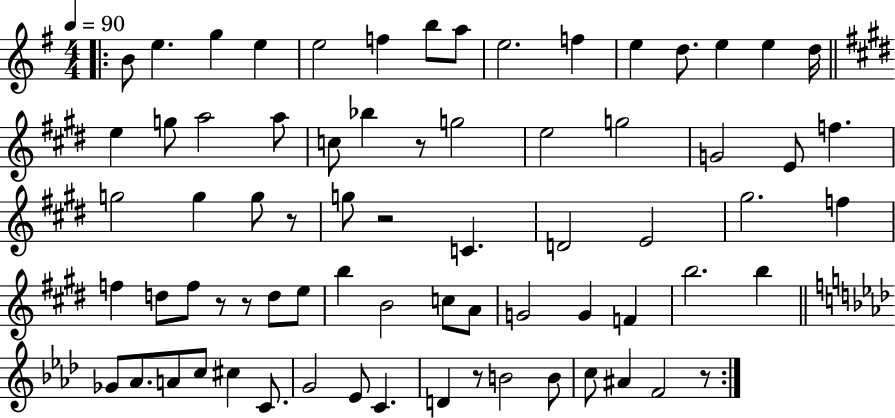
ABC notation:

X:1
T:
M:4/4
L:1/8
Q:1/4=90
K:G
|: B e3 g2 e2 | e4 =f2 b a | e6 =f2 | e2 d3/2 e2 e2 d/2 ||
K:E
e2 =g a4 a | =c _b2 z =g4 | e4 =g4 | =G4 E =f3 |
=g4 =g2 =g z | =g z4 =C3 | =D4 E4 | g6 =f2 |
=f2 =d =f z z =d e | b2 B4 =c A | =G4 =G2 =F2 | b6 b2 ||
K:Ab
_G A3/2 =A c ^c2 =C3/2 | G4 E C3 | =D2 z =B4 =B | c ^A2 F4 z :|